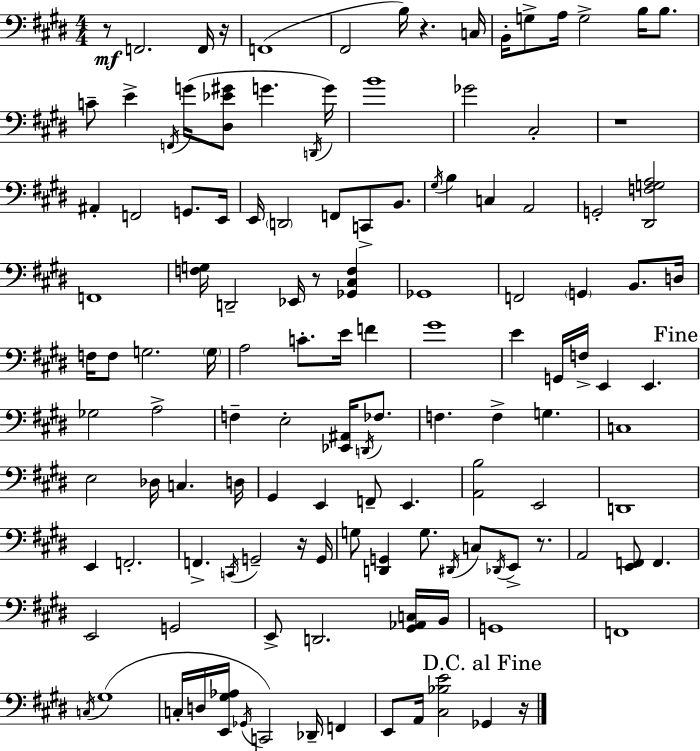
{
  \clef bass
  \numericTimeSignature
  \time 4/4
  \key e \major
  r8\mf f,2. f,16 r16 | f,1( | fis,2 b16) r4. c16 | b,16-. g8-> a16 g2-> b16 b8. | \break c'8-- e'4-> \acciaccatura { f,16 }( g'16 <dis ees' gis'>8 g'4. \acciaccatura { d,16 } g'16) | b'1 | ges'2 cis2-. | r1 | \break ais,4-. f,2 g,8. e,16 | e,16 \parenthesize d,2 f,8 c,8-> b,8. | \acciaccatura { gis16 } b4 c4 a,2 | g,2-. <dis, f g a>2 | \break f,1 | <f g>16 d,2-- ees,16 r8 <ges, cis f>4 | ges,1 | f,2 \parenthesize g,4 b,8. d16 | \break f16 f8 g2. \parenthesize g16 | a2 c'8.-. e'16 f'4 | gis'1 | e'4 g,16 f16-> e,4 e,4. | \break \once \override Score.RehearsalMark.break-visibility = #begin-of-line-invisible \once \override Score.RehearsalMark.self-alignment-X = #RIGHT \mark "Fine" ges2 a2-> | f4-- e2-. <ees, ais,>16 \acciaccatura { d,16 } fes8. | f4. f4-> g4. | c1 | \break e2 des16 c4. d16 | gis,4 e,4 f,8-- e,4. | <a, b>2 e,2 | d,1 | \break e,4 f,2.-. | f,4.-> \acciaccatura { c,16 } g,2-- r16 g,16 | g8 <d, g,>4 g8. \acciaccatura { dis,16 } c8 \acciaccatura { des,16 } e,8-> r8. | a,2 <e, f,>8 f,4. | \break e,2 g,2 | e,8-> d,2. <gis, aes, c>16 b,16 | g,1 | f,1 | \break \acciaccatura { c16 } gis1( | c16-. d16 <e, gis aes>16 \acciaccatura { ges,16 }) c,2 des,16-- f,4 | e,8 a,16 <cis bes e'>2 ges,4 r16 | \once \override Score.RehearsalMark.break-visibility = #begin-of-line-invisible \once \override Score.RehearsalMark.self-alignment-X = #RIGHT \mark "D.C. al Fine" \bar "|."
}